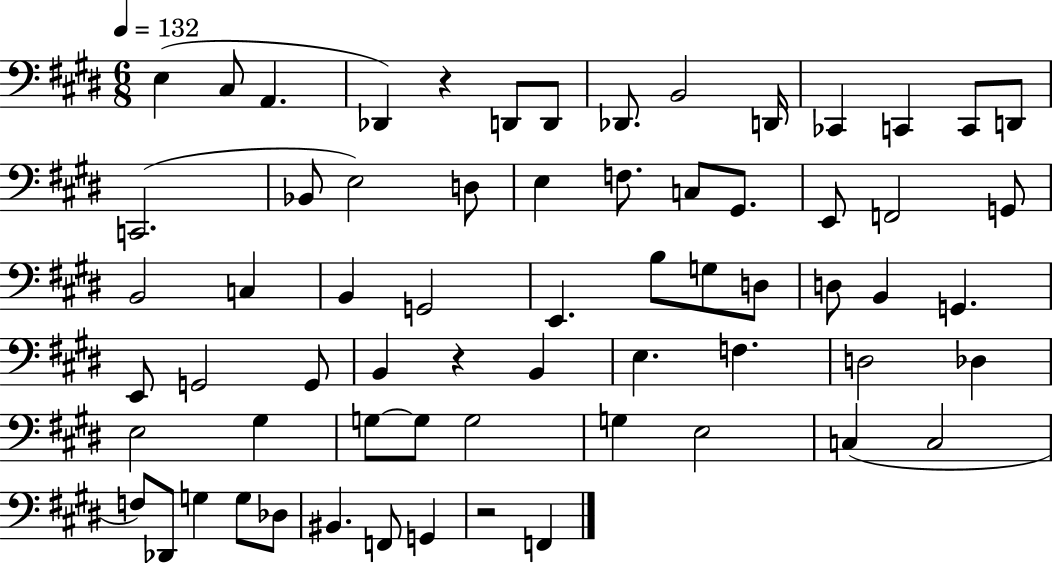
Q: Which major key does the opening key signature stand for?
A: E major